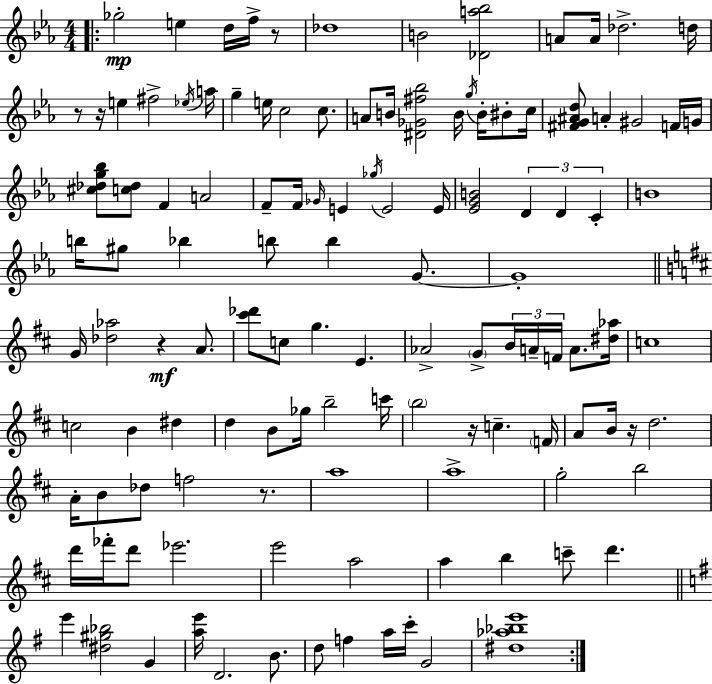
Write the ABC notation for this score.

X:1
T:
M:4/4
L:1/8
K:Eb
|: !mp!._g4 =e2 d/2 !accent!f/2 z | _d8 | =B4 [_D=a_b]4 | =A =A/2 !accent!_d6 =d/2 |
z z/2 =e2 !accent!^f4 {/_e/2} =a/2 | !tenuto!g2 =e/2 c4 c3/2 | =A =B/2 [^D_G^f_b]4 =B/2 {/=g/2} .=B/2 .^B c/2 | [^FG^Ad] .=A2 ^G4 =F/2 =G/2 |
[^c_dgb] [=c_d] F2 =A4 | !tenuto!F F/2 {_G/2} =E2 {/_g/2} =E4 =E/2 | [EG=B]4 (3D2 D2 .C2 | =B8 |
=b/2 ^g _b2 =b =b2 =G3/2- | .G8 ||
K:D
G/2 [_d_a]4 !mf!z2 =A3/2 | [c'_d'] =c g3 E3 | !accent!_A4 !accent!G (3B/2 !tenuto!=A/2 =F/2 =A3/2 [^d_a]/2 | =c8 |
=c4 B2 ^d2 | d2 B _g/2 !tenuto!b4 =c'/2 | b4 z/2 !tenuto!=c3 =F/2 | A B/2 z/2 d6 |
.A/2 B _d =f4 z3/2 | a8 | !accent!a8 | .g4 b4 |
d'/2 ._f'/2 d' _e'6 | e'4 a4 | a2 b2 !tenuto!=c' d'3 ||
K:Em
e'2 [^d^g_b]4 =G2 | [ae']/2 D6 B3/2 | d =f2 a/2 .c'/2 G4 | [^d_a_be']8 :|